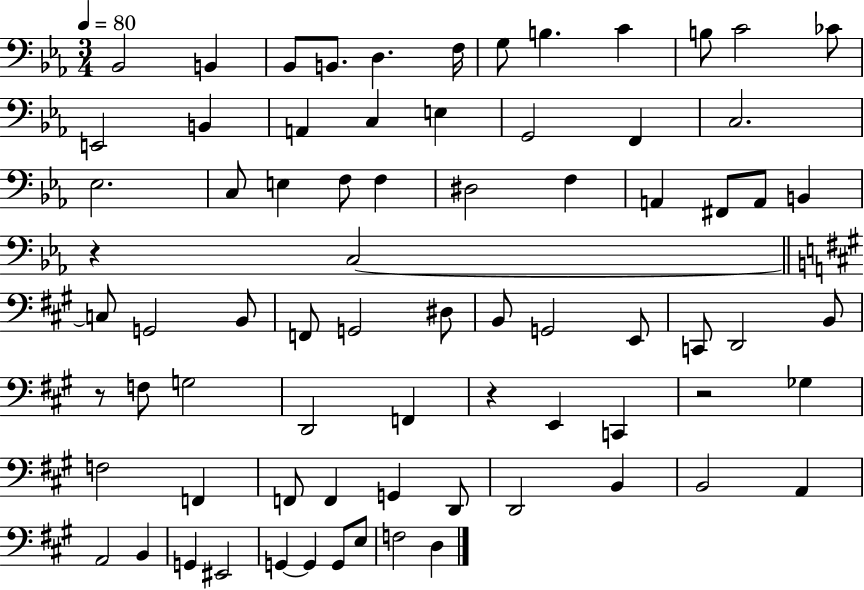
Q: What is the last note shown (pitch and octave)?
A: D3